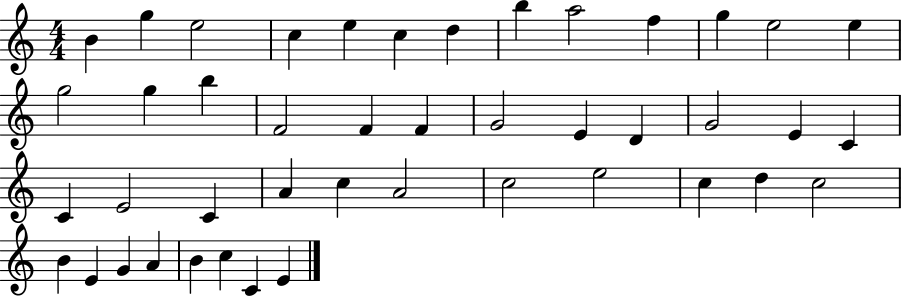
B4/q G5/q E5/h C5/q E5/q C5/q D5/q B5/q A5/h F5/q G5/q E5/h E5/q G5/h G5/q B5/q F4/h F4/q F4/q G4/h E4/q D4/q G4/h E4/q C4/q C4/q E4/h C4/q A4/q C5/q A4/h C5/h E5/h C5/q D5/q C5/h B4/q E4/q G4/q A4/q B4/q C5/q C4/q E4/q